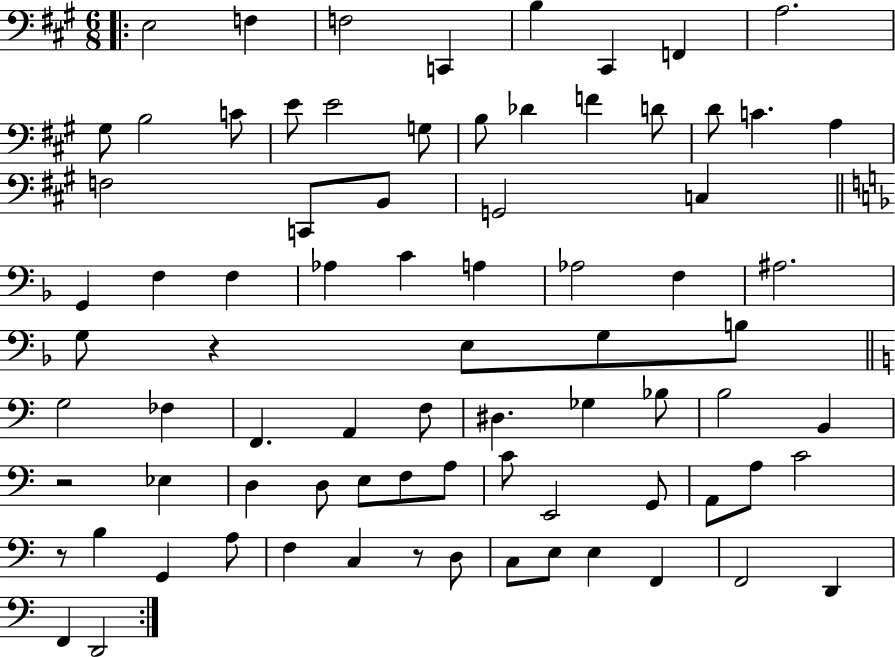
X:1
T:
M:6/8
L:1/8
K:A clef=bass
|: E,4 =F,2 | =F,4 =C,,2 | B,2 C,,2 =F,,2 | A,6 |
G, B,4 =C | E E4 =G, | B, _D2 =F2 =D | D =C3 A,2 |
=F,4 =C,, B,, | =G,,4 =C,2 ||
K:Dm clef=bass
G,,2 F,2 F,2 | _A,2 C2 =A,2 | _A,4 F,2 | ^A,6 |
G, z2 E, G, =B, ||
K:C clef=bass
G,4 _F,2 | F,,3 A,,2 F, | ^D,3 _G,2 _B, | B,4 B,,2 |
z4 _E,2 | D,2 D, E, F, A, | C E,,4 G,, | A,, A, C4 |
z B,2 G,,2 A, | F,2 C,2 z D, | C, E, E,2 F,,2 | F,,4 D,,2 |
F,,2 D,,4 :|